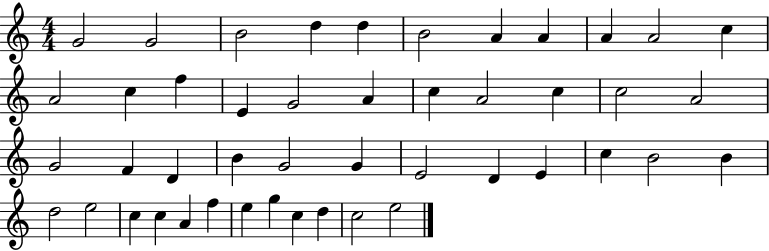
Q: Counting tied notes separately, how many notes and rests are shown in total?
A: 46